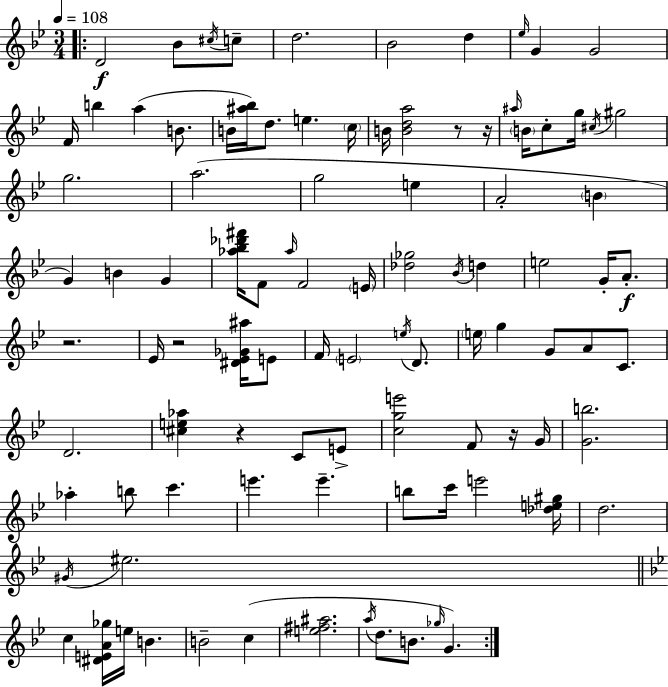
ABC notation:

X:1
T:
M:3/4
L:1/8
Q:1/4=108
K:Gm
|: !f!D4 B {/^c/2} !tenuto!=c | d6 | B4 d2 | {e/2} G2 G4 |
F/2 =b2 (a2 =B3/2 | =B/2 [^a_b]/2) d3/2 =e3 c/2 | =B/2 [=Bda]4 z z/2 | {^a/2} =B/2 .c g/2 {/^c/2} ^g4 |
g6 | (a6 | g4 =e2 | .A4 =B2 |
G2) =B2 G2 | [_ab_d'^f']/2 =F {_a/2} =F4 =E/2 | [_d_g]4 {/B/2} =d2 | =e4 .G/2 !f!.A3/2 |
z6 | E/2 z4 [^DE_G^a]/2 =E | F/2 =E4 {/=e/2} D3/2 | =e/2 g2 G A C3/2 |
D6 | [^c=e_a]2 z2 =C !accent!=E | [cg=e']4 F z/2 G/2 | [G=b]6 |
._a2 =b c'3 | =e'3 !tenuto!=e'3 | =b c'/2 =e'4 [_d=e^g]/2 | d6 |
{/^G/2} ^e6 ||
K:Bb
c2 [^D=EA_g]/2 =e/2 =B3 | !tenuto!=B4 (c2 | [=e^f^a]6 | {/a/2} d3/2 =B3/2 {_g/2} =G3) :|